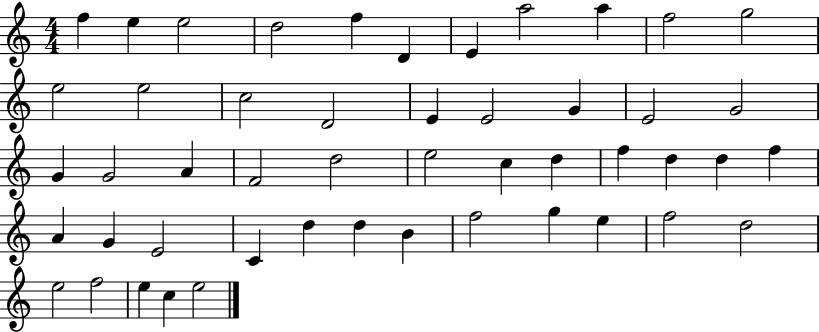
X:1
T:
M:4/4
L:1/8
K:C
f2 e2 e4 | d4 f2 D2 | E2 a4 a2 | f4 g4 |
e4 e4 | c4 D4 | E2 E4 G2 | E4 G4 |
G2 G4 A2 | F4 d4 | e4 c2 d2 | f2 d2 d2 f2 |
A2 G2 E4 | C2 d2 d2 B2 | f4 g2 e2 | f4 d4 |
e4 f4 | e2 c2 e4 |]